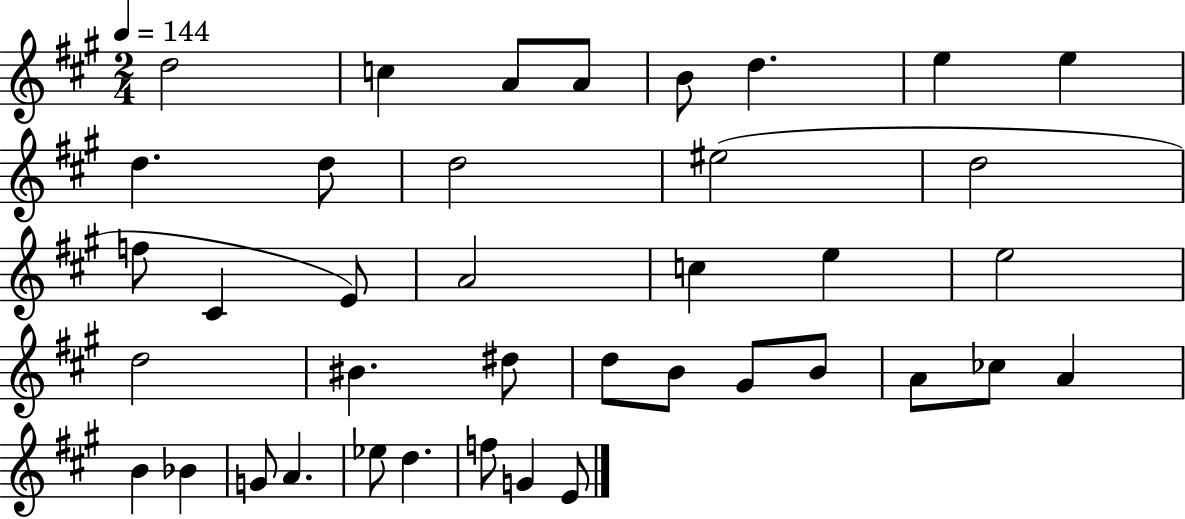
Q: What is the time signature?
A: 2/4